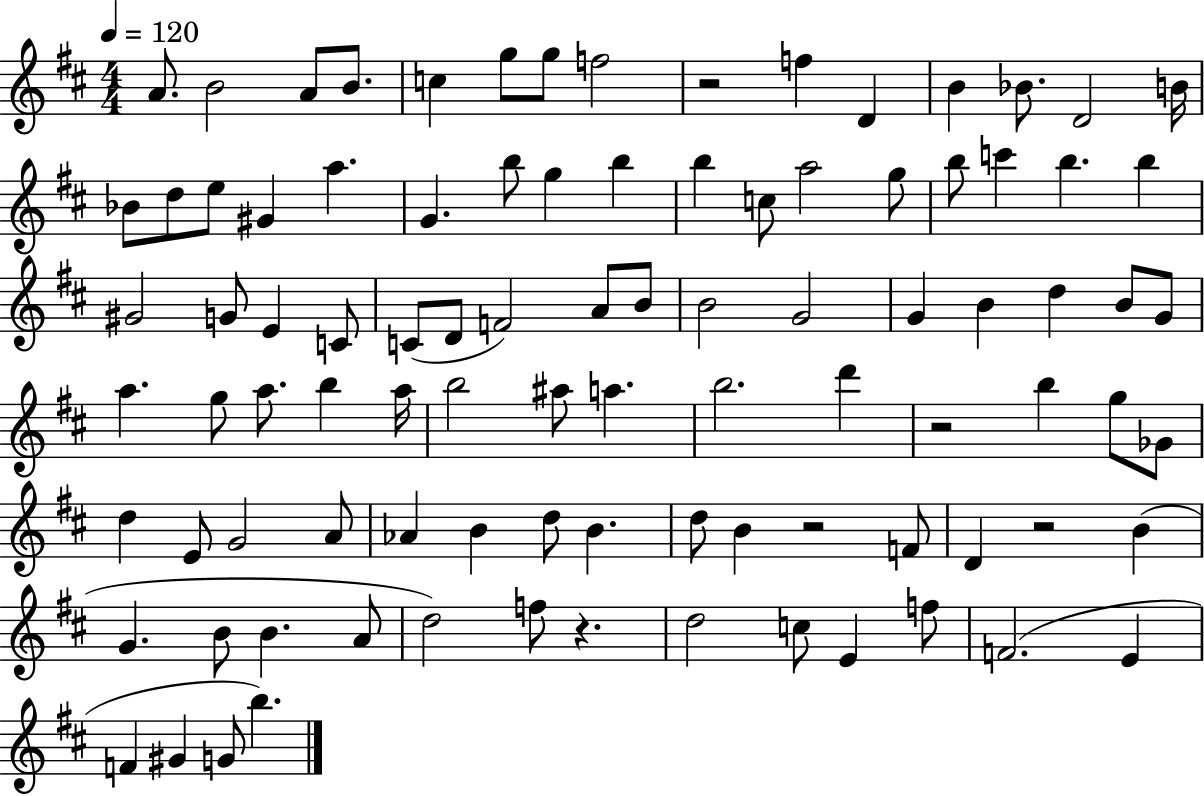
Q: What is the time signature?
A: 4/4